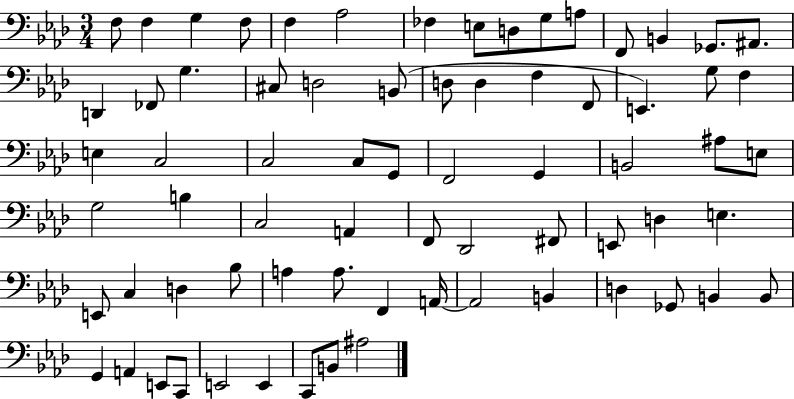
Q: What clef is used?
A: bass